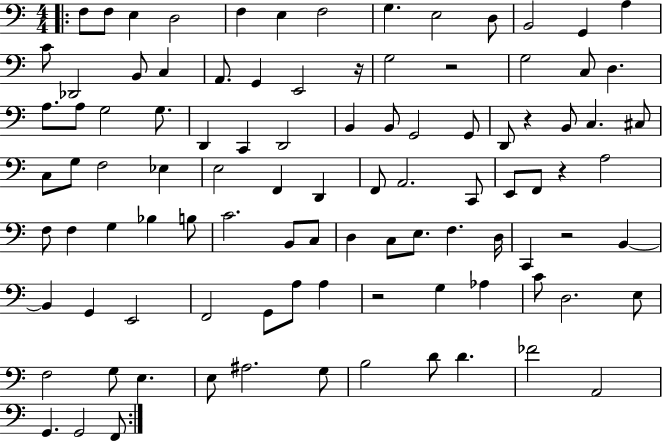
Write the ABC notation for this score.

X:1
T:
M:4/4
L:1/8
K:C clef=bass
|: F, F, E,2 D,4 | F,2 E,2 F,4 | G,3 E,4 D, | B,,4 G,,2 A,2 |
C _D,,4 B,, C,2 | A,,3/2 G,,2 E,,4 z/2 | G,4 z4 | G,4 C, D,3 |
A,3/2 A, G,4 G,3/2 | D,,2 C,,2 D,,4 | B,,2 B,, G,,4 G,, | D,, z2 B,, C,3 ^C, |
C, G, F,4 _E,2 | E,4 F,,2 D,,2 | F,, A,,6 C,, | E,, F,, z2 A,4 |
F, F,2 G,2 _B,2 =B, | C6 B,, C, | D,2 C, E,3/2 F,3 D,/2 | C,,2 z4 B,,2- |
B,,2 G,,2 E,,4 | F,,4 G,, A, A,2 | z4 G,2 _A,2 | C D,6 E, |
F,4 G, E,3 | E, ^A,6 G, | B,4 D D3 | _F4 A,,4 |
G,,3 G,,4 F,, :|